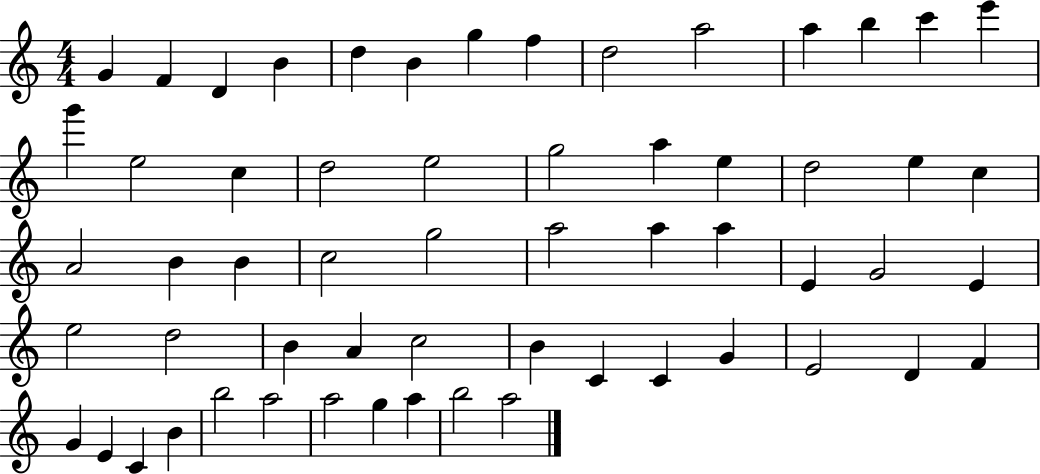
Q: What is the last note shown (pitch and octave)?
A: A5